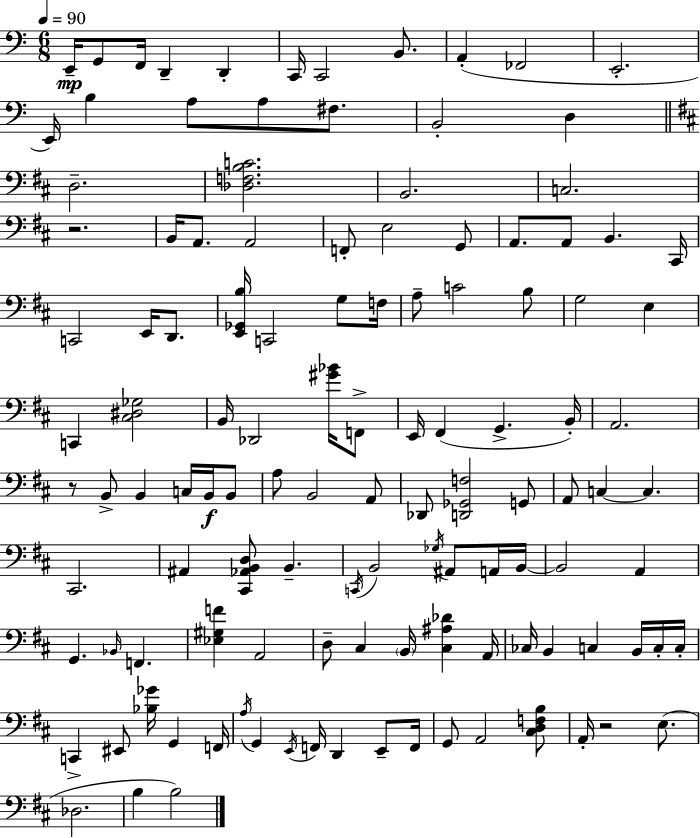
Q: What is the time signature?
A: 6/8